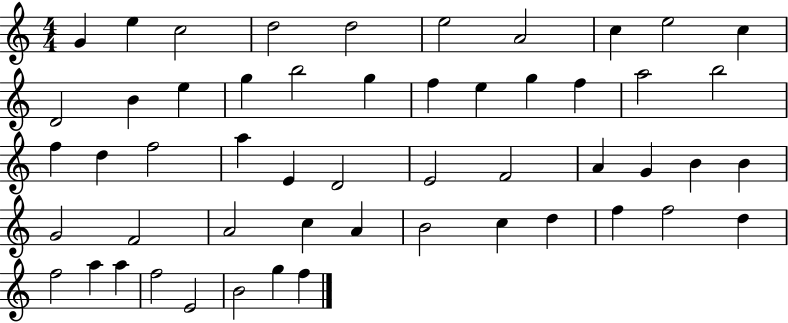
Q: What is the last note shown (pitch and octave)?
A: F5